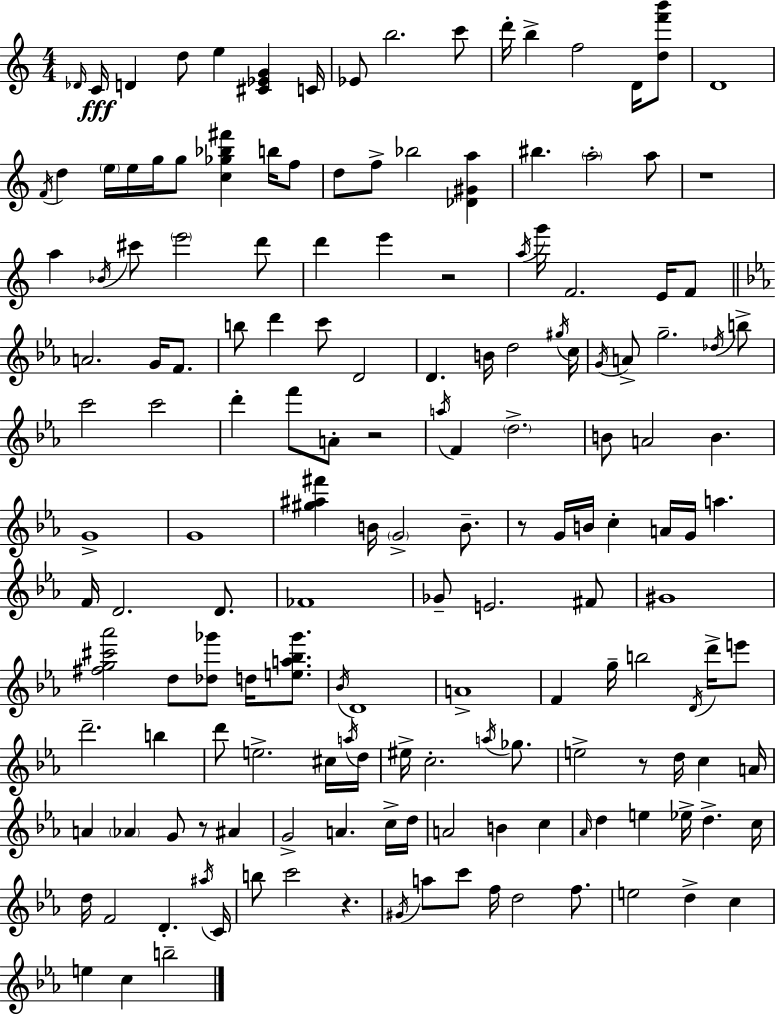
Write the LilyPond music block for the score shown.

{
  \clef treble
  \numericTimeSignature
  \time 4/4
  \key c \major
  \grace { des'16 }\fff c'16 d'4 d''8 e''4 <cis' ees' g'>4 c'16 | ees'8 b''2. c'''8 | d'''16-. b''4-> f''2 d'16 <d'' f''' b'''>8 | d'1 | \break \acciaccatura { f'16 } d''4 \parenthesize e''16 e''16 g''16 g''8 <c'' ges'' bes'' fis'''>4 b''16 f''8 | d''8 f''8-> bes''2 <des' gis' a''>4 | bis''4. \parenthesize a''2-. a''8 | r1 | \break a''4 \acciaccatura { bes'16 } cis'''8 \parenthesize e'''2 d'''8 | d'''4 e'''4 r2 | \acciaccatura { a''16 } g'''16 f'2. e'16 f'8 | \bar "||" \break \key ees \major a'2. g'16 f'8. | b''8 d'''4 c'''8 d'2 | d'4. b'16 d''2 \acciaccatura { gis''16 } c''16 | \acciaccatura { g'16 } a'8-> g''2.-- \acciaccatura { des''16 } b''8-> | \break c'''2 c'''2 | d'''4-. f'''8 a'8-. r2 | \acciaccatura { a''16 } f'4 \parenthesize d''2.-> | b'8 a'2 b'4. | \break g'1-> | g'1 | <gis'' ais'' fis'''>4 b'16 \parenthesize g'2-> b'8.-- | r8 g'16 b'16 c''4-. a'16 g'16 a''4. | \break f'16 d'2. d'8. | fes'1 | ges'8-- e'2. fis'8 | gis'1 | \break <fis'' g'' cis''' aes'''>2 d''8 <des'' ges'''>8 d''16 <e'' a'' bes'' ges'''>8. | \acciaccatura { bes'16 } d'1 | a'1-> | f'4 g''16-- b''2 \acciaccatura { d'16 } d'''16-> e'''8 | \break d'''2.-- b''4 | d'''8 e''2.-> cis''16 \acciaccatura { a''16 } d''16 | eis''16-> c''2.-. \acciaccatura { a''16 } ges''8. | e''2-> r8 d''16 c''4 a'16 | \break a'4 \parenthesize aes'4 g'8 r8 ais'4 | g'2-> a'4. c''16-> d''16 | a'2 b'4 c''4 | \grace { aes'16 } d''4 e''4 ees''16-> d''4.-> c''16 | \break d''16 f'2 d'4.-. \acciaccatura { ais''16 } c'16 | b''8 c'''2 r4. | \acciaccatura { gis'16 } a''8 c'''8 f''16 d''2 f''8. | e''2 d''4-> c''4 | \break e''4 c''4 b''2-- | \bar "|."
}